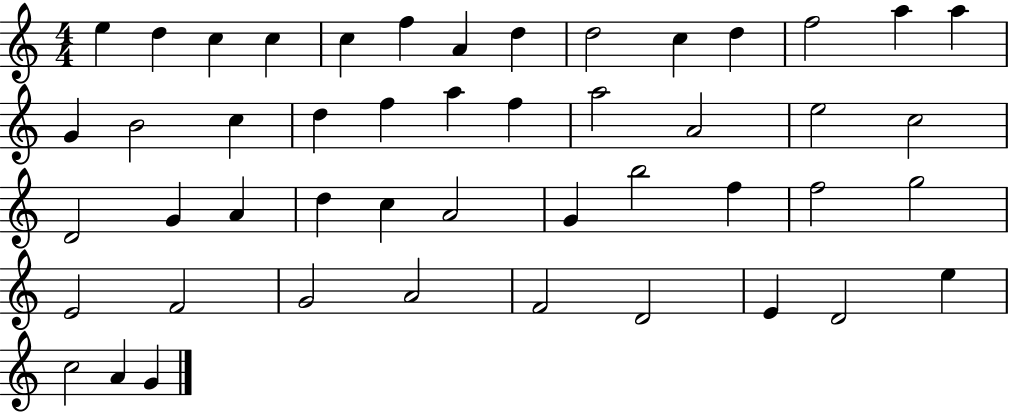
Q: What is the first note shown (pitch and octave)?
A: E5